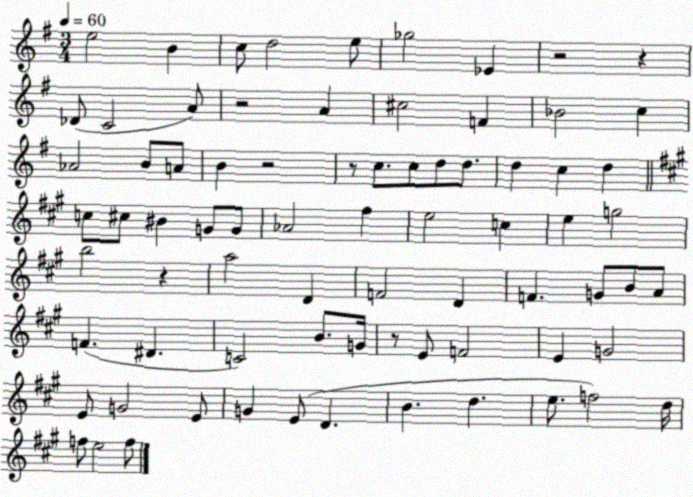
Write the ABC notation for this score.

X:1
T:
M:3/4
L:1/8
Q:1/4=60
K:G
e4 B2 | c d4 e | _g4 _E2 | z4 z2 |
(_D C4 A) | z4 A2 | ^c4 =F2 | _B4 c2 |
_A4 B =A | B2 z4 | z c3/2 c d d3/2 | d2 c2 d2 ||
K:A
=c ^c ^B2 =G =G | _A4 f2 | e4 =c2 | e2 =g4 |
b4 z2 | a4 D2 | =F4 D2 | =F3 =G B A |
(=F3 ^D3 | =C4) B3/2 =G/2 | z E =F4 | E2 =G4 |
E =G4 E | =G2 (E D3 | B3 d3 | e3/2 =f4) d/2 |
=f e4 =f |]